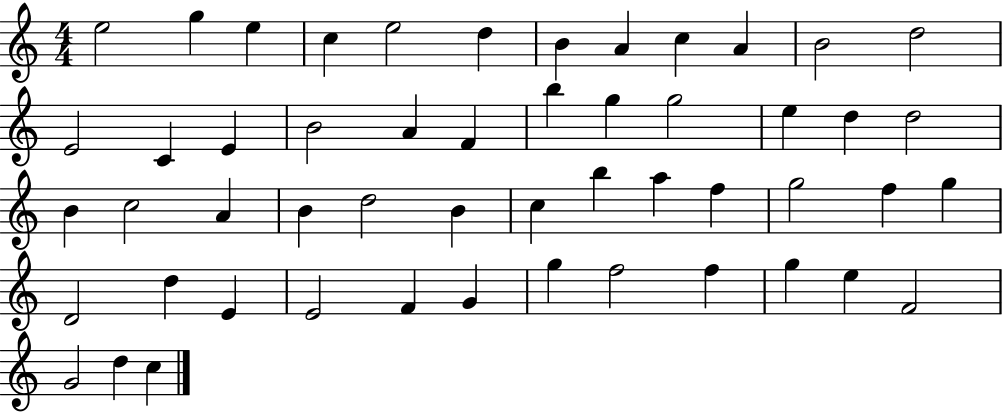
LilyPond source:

{
  \clef treble
  \numericTimeSignature
  \time 4/4
  \key c \major
  e''2 g''4 e''4 | c''4 e''2 d''4 | b'4 a'4 c''4 a'4 | b'2 d''2 | \break e'2 c'4 e'4 | b'2 a'4 f'4 | b''4 g''4 g''2 | e''4 d''4 d''2 | \break b'4 c''2 a'4 | b'4 d''2 b'4 | c''4 b''4 a''4 f''4 | g''2 f''4 g''4 | \break d'2 d''4 e'4 | e'2 f'4 g'4 | g''4 f''2 f''4 | g''4 e''4 f'2 | \break g'2 d''4 c''4 | \bar "|."
}